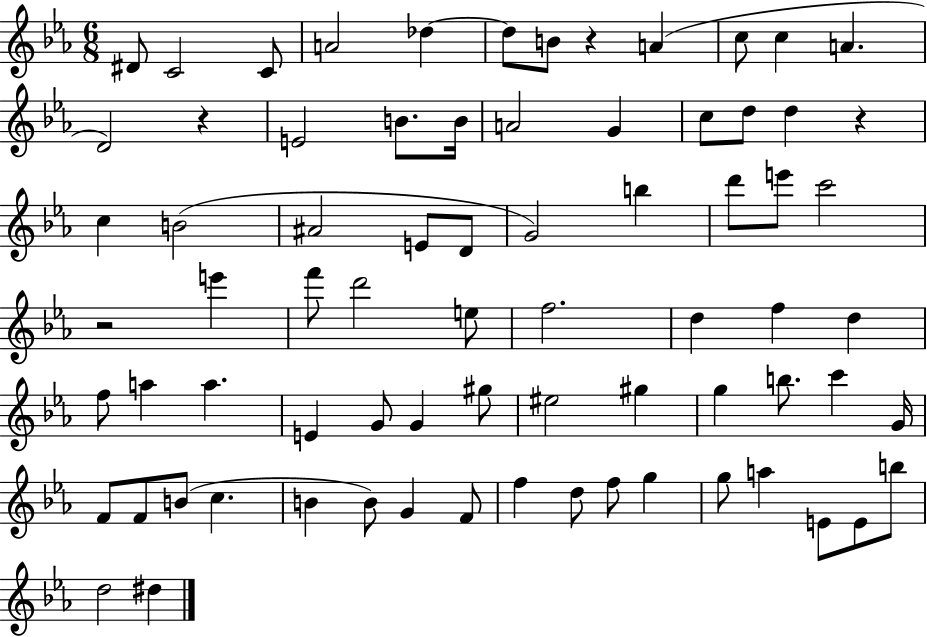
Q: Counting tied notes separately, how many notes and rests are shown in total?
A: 74